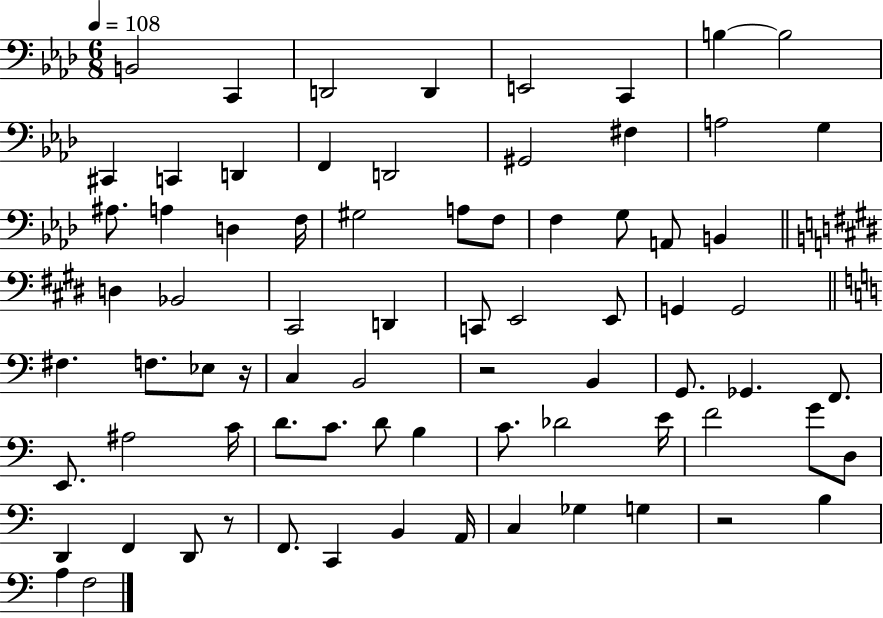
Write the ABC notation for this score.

X:1
T:
M:6/8
L:1/8
Q:1/4=108
K:Ab clef=bass
=B,,4 C,,2 | =D,,4 =D,,2 | =E,,4 C,,2 | =B,2- =B,4 |
^C,,2 =C,,2 =D,,2 | F,,2 =D,,4 | ^G,,4 ^F,2 | =A,4 G,2 |
^A,3/2 =A,2 =D,2 F,/2 | ^G,4 =A, F, | F,2 G, =A,, =B,,2 ||
K:E clef=bass
=D,2 _B,,4 | C,,4 =D,,2 | =C,, E,,4 E,, | =G,,2 =G,,4 ||
K:C clef=bass
^F,3 =F,3/2 _E, z/2 | C,2 B,,4 | z4 B,,2 | G,,3/2 _G,,3 F,,3/2 |
E,,3/2 ^A,4 C/2 | D3/2 C3/2 D B,2 | C3/2 _D4 E/2 | F4 G D, |
D,,2 F,,2 D,, z | F,,3/2 C,,2 B,,2 A,,/2 | C,2 _G,2 =G,2 | z4 B,2 |
A,2 F,4 |]